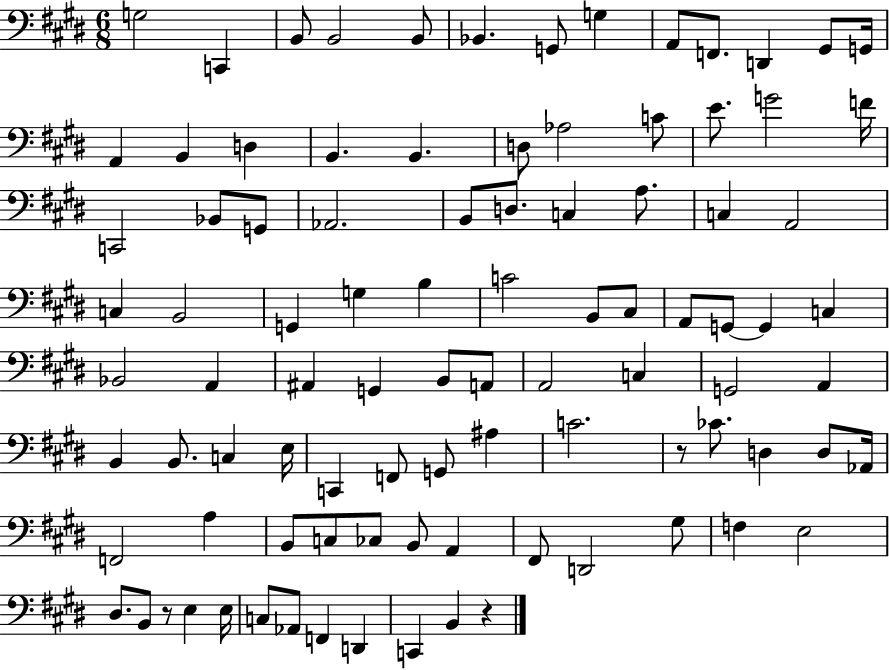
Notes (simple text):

G3/h C2/q B2/e B2/h B2/e Bb2/q. G2/e G3/q A2/e F2/e. D2/q G#2/e G2/s A2/q B2/q D3/q B2/q. B2/q. D3/e Ab3/h C4/e E4/e. G4/h F4/s C2/h Bb2/e G2/e Ab2/h. B2/e D3/e. C3/q A3/e. C3/q A2/h C3/q B2/h G2/q G3/q B3/q C4/h B2/e C#3/e A2/e G2/e G2/q C3/q Bb2/h A2/q A#2/q G2/q B2/e A2/e A2/h C3/q G2/h A2/q B2/q B2/e. C3/q E3/s C2/q F2/e G2/e A#3/q C4/h. R/e Cb4/e. D3/q D3/e Ab2/s F2/h A3/q B2/e C3/e Cb3/e B2/e A2/q F#2/e D2/h G#3/e F3/q E3/h D#3/e. B2/e R/e E3/q E3/s C3/e Ab2/e F2/q D2/q C2/q B2/q R/q